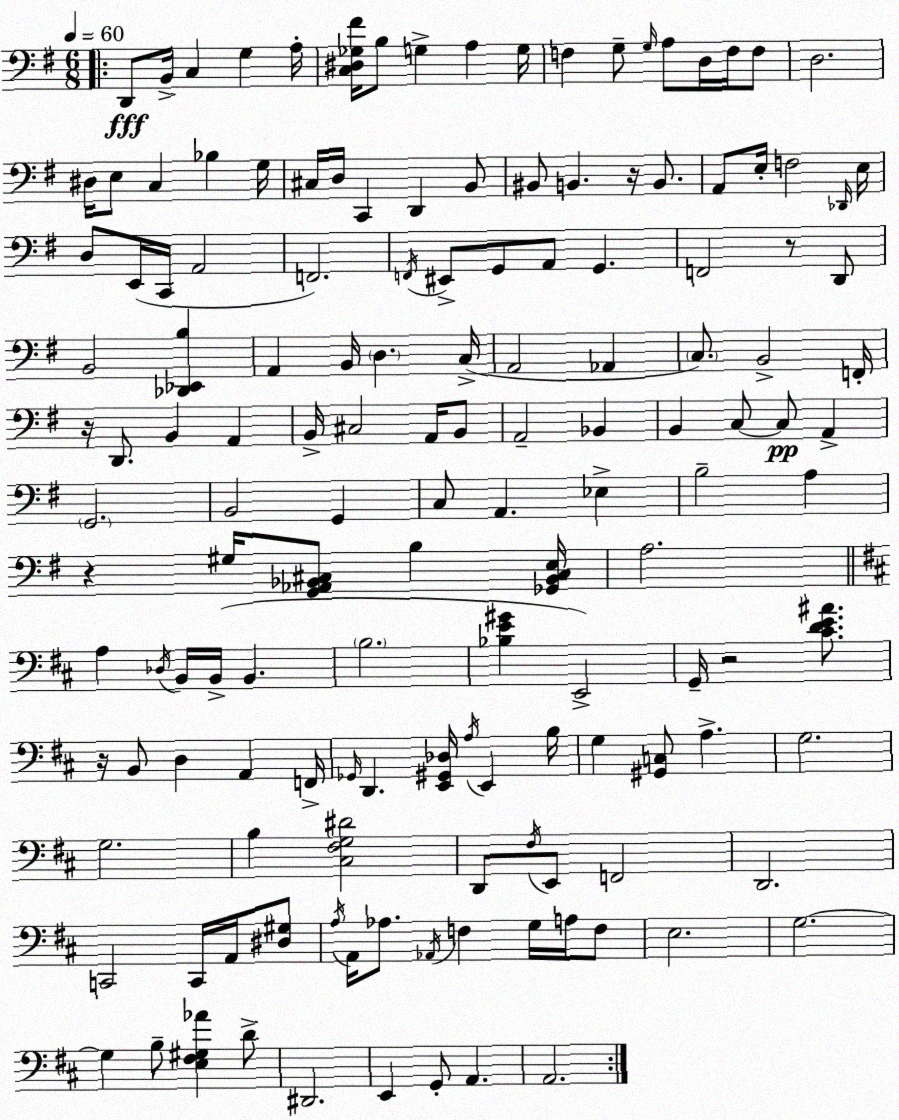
X:1
T:
M:6/8
L:1/8
Q:1/4=60
K:G clef=bass
|: !fff!D,, !accent!B,,/2 C,2 G,2 .A,/2 | [C,^D,_G,F]/2 B, !accent!=G,2 A,2 =G,/2 | =F,2 !tenuto!G, {G,/2} A, D,/2 =F,/2 =F, | D,6 |
^D,/2 E, C,2 _B,2 G,/2 | ^C,/2 D,/2 =C,,2 D,,2 B,, | ^B,, =B,,3 z/2 =B,,3/2 | A,, .E,/2 =F,4 {_D,,/2} E,/2 |
D, (E,,/2 C,,/2 A,,4 | =F,,6) | {/=F,,/2} !accent!^E,, G,, A,, G,,3 | =F,,4 z D,, |
B,,4 [_D,,_E,,B,]2 | A,,2 B,,/2 D,3 (!accent!C,/2 | A,,4 _A,,2 | C,3/2) !accent!B,,4 .=F,,/2 |
z/2 D,,3/2 B,,2 A,,2 | !accent!B,,/2 ^C,4 A,,/2 B,, | !tenuto!A,,4 _B,,2 | B,,2 C,- !pp!C, !accent!A,,2 |
G,,6 | B,,4 G,,2 | C, A,,3 !accent!_E,2 | !tenuto!B,4 A,2 |
z2 ^G,/2 [=G,,_A,,_B,,^C,] =B,2 [_G,,_B,,^C,E,]/2 | A,6 ||
K:Bm clef=bass
A,2 {/_D,/2} B,,/2 (!accent!B,,/2 B,,3 | B,6 | [_B,E^G]2 !accent!E,,4) | !tenuto!G,,/2 z4 [CDE^A]3/2 |
z/2 B,, D,2 A,,2 !accent!=F,,/2 | {_G,,/2} D,,3 [E,,^G,,_D,]/2 {/A,/2} E,,2 B,/2 | G,2 [^G,,=C,] !accent!A,3 | G,6 |
G,6 | B,2 [C,F,G,^D]4 | D,, {/F,/2} E,, =F,,4 | D,,6 |
=C,,4 =C,,/2 A,,/2 [^D,^G,] | {/A,/2} A,,/2 _A,3/2 {/_A,,/2} =F,2 G,/2 =A,/2 =F, | E,6 | G,6- |
G,2 !tenuto!B, [E,F,^G,_A]2 !accent!D | ^D,,6 | E,,2 .G,, A,,3 | A,,6 :|